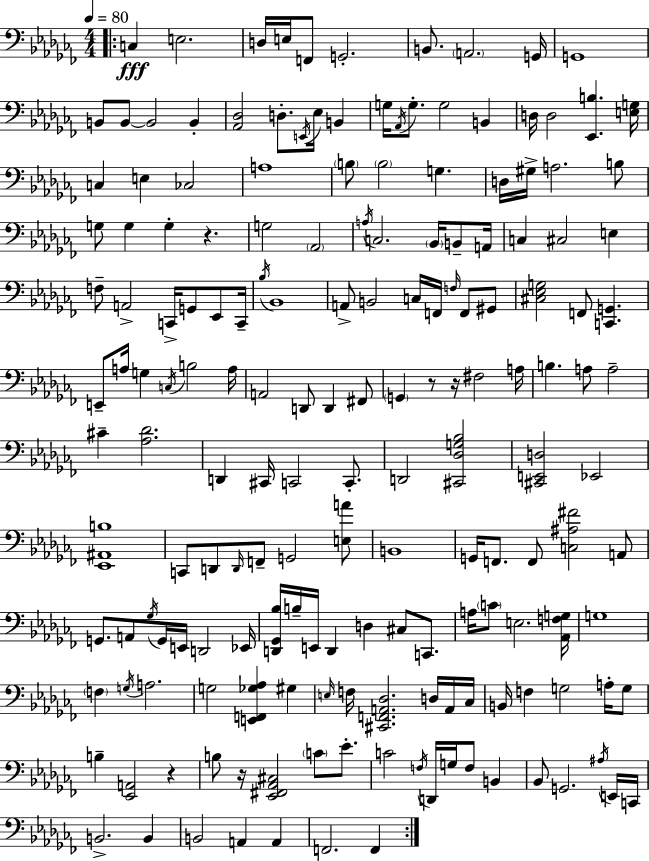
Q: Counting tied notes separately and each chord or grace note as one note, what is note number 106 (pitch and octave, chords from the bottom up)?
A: F2